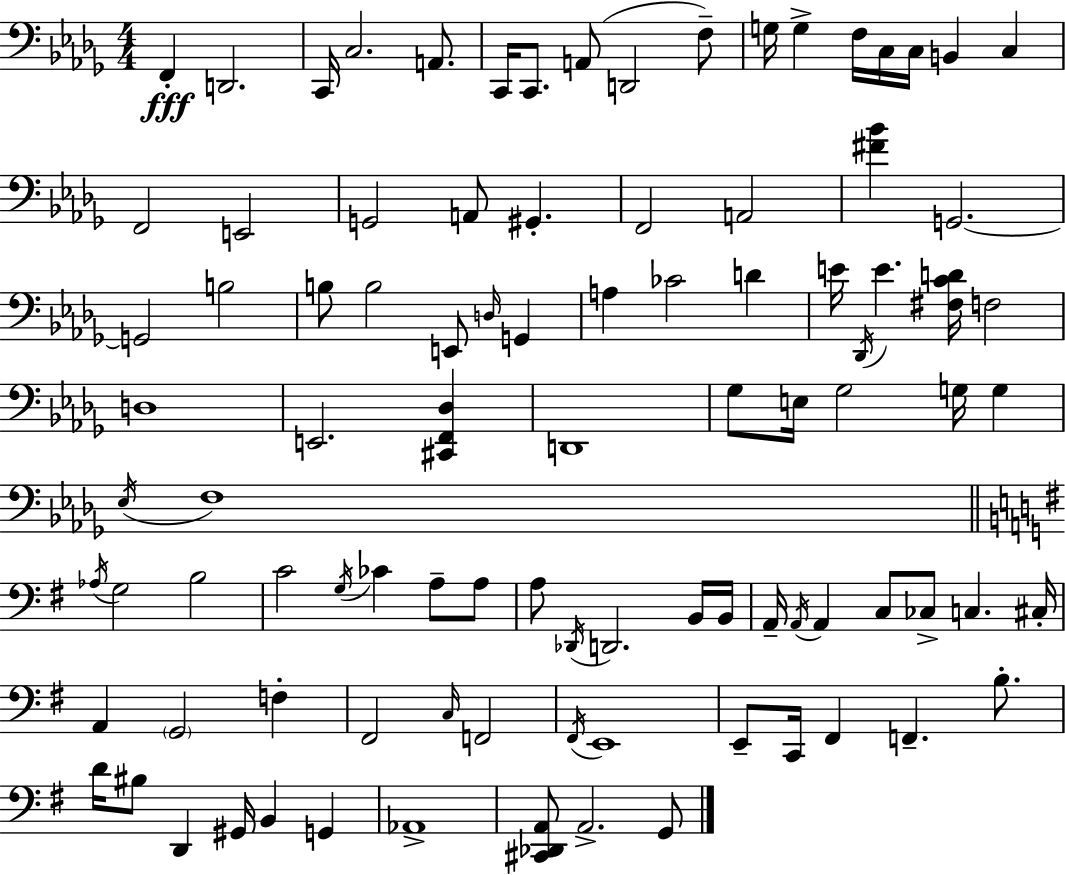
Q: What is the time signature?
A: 4/4